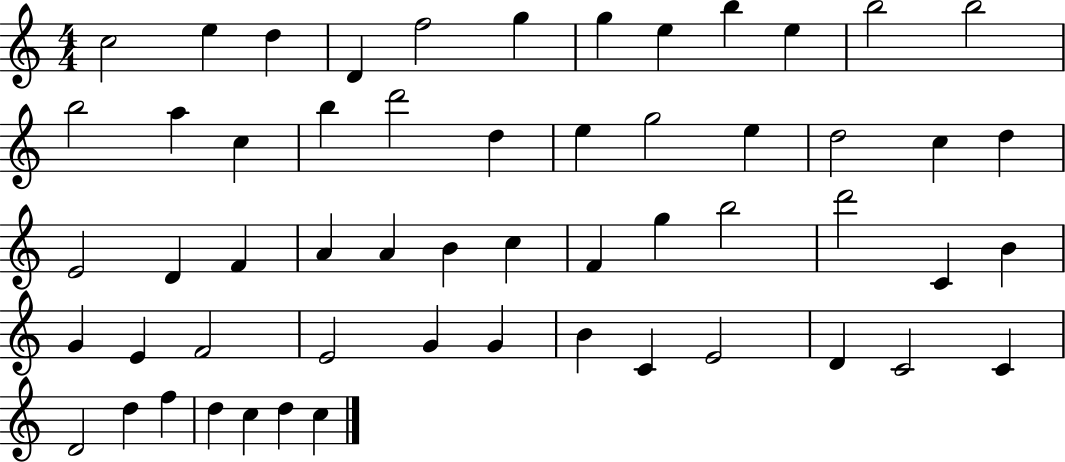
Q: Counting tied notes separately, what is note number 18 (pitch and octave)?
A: D5